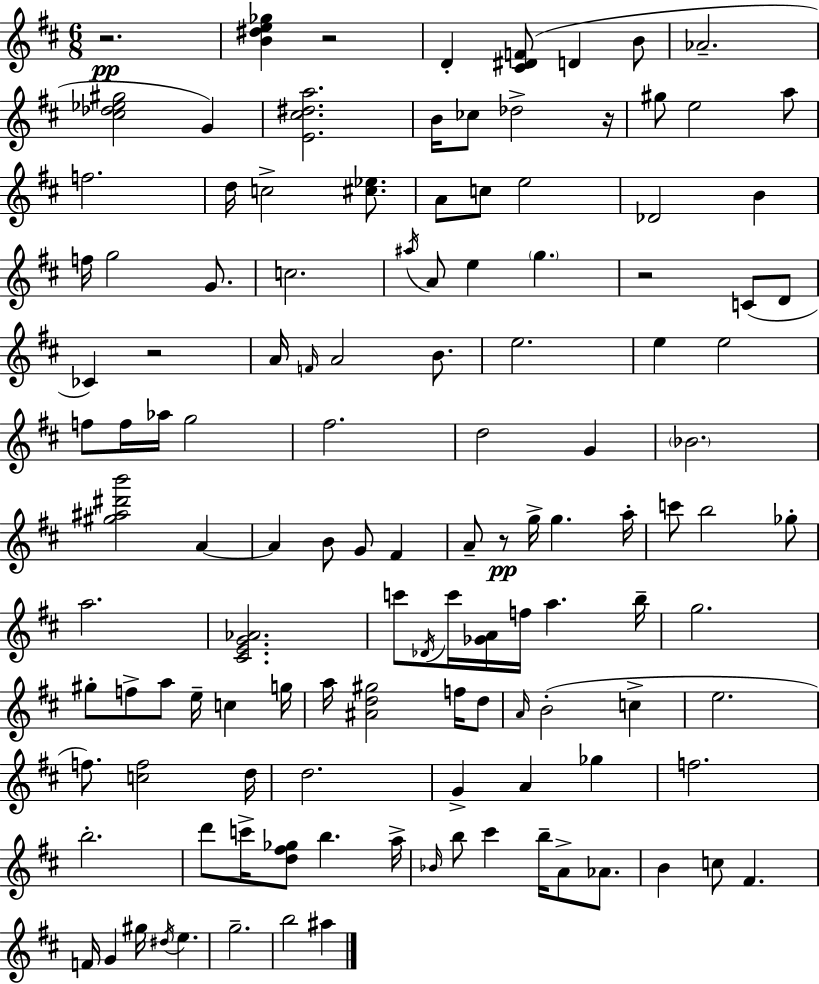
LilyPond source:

{
  \clef treble
  \numericTimeSignature
  \time 6/8
  \key d \major
  r2.\pp | <b' dis'' e'' ges''>4 r2 | d'4-. <cis' dis' f'>8( d'4 b'8 | aes'2.-- | \break <cis'' des'' ees'' gis''>2 g'4) | <e' cis'' dis'' a''>2. | b'16 ces''8 des''2-> r16 | gis''8 e''2 a''8 | \break f''2. | d''16 c''2-> <cis'' ees''>8. | a'8 c''8 e''2 | des'2 b'4 | \break f''16 g''2 g'8. | c''2. | \acciaccatura { ais''16 } a'8 e''4 \parenthesize g''4. | r2 c'8( d'8 | \break ces'4) r2 | a'16 \grace { f'16 } a'2 b'8. | e''2. | e''4 e''2 | \break f''8 f''16 aes''16 g''2 | fis''2. | d''2 g'4 | \parenthesize bes'2. | \break <gis'' ais'' dis''' b'''>2 a'4~ | a'4 b'8 g'8 fis'4 | a'8-- r8\pp g''16-> g''4. a''16-. | c'''8 b''2 ges''8-. | \break a''2. | <cis' e' g' aes'>2. | c'''8 \acciaccatura { des'16 } c'''16 <ges' a'>16 f''16 a''4. b''16-- | g''2. | \break gis''8-. f''8-> a''8 e''16-- c''4 g''16 | a''16 <ais' d'' gis''>2 f''16 d''8 | \grace { a'16 }( b'2-. c''4-> | e''2. | \break f''8.) <c'' f''>2 d''16 | d''2. | g'4-> a'4 ges''4 | f''2. | \break b''2.-. | d'''8 c'''16-> <d'' fis'' ges''>8 b''4. a''16-> | \grace { bes'16 } b''8 cis'''4 b''16-- a'8-> aes'8. | b'4 c''8 fis'4. | \break f'16 g'4 gis''16 \acciaccatura { dis''16 } e''4. | g''2.-- | b''2 ais''4 | \bar "|."
}